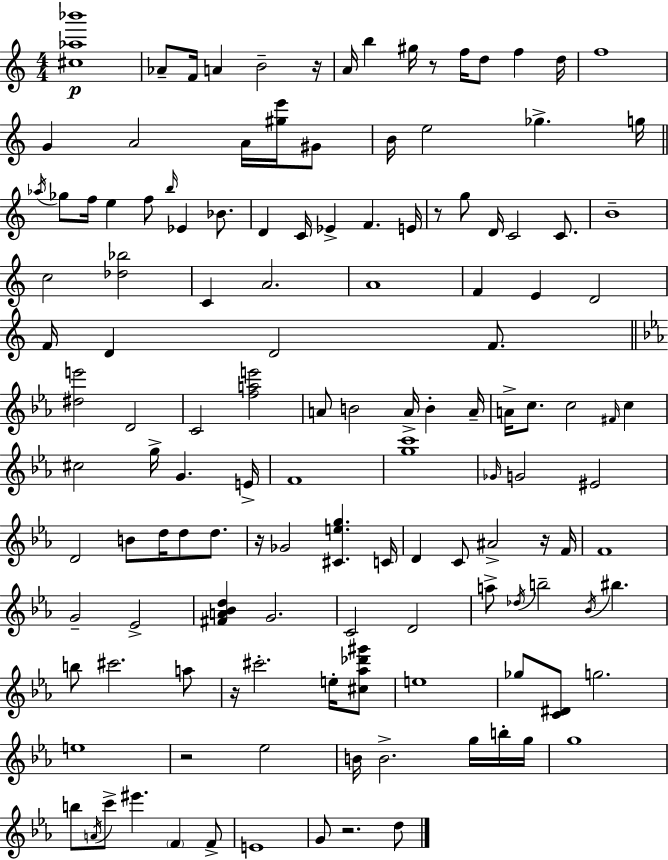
[C#5,Ab5,Bb6]/w Ab4/e F4/s A4/q B4/h R/s A4/s B5/q G#5/s R/e F5/s D5/e F5/q D5/s F5/w G4/q A4/h A4/s [G#5,E6]/s G#4/e B4/s E5/h Gb5/q. G5/s {Ab5/s} Gb5/e F5/s E5/q F5/e {B5/s} Eb4/q Bb4/e. D4/q C4/s Eb4/q F4/q. E4/s R/e G5/e D4/s C4/h C4/e. B4/w C5/h [Db5,Bb5]/h C4/q A4/h. A4/w F4/q E4/q D4/h F4/s D4/q D4/h F4/e. [D#5,E6]/h D4/h C4/h [F5,A5,E6]/h A4/e B4/h A4/s B4/q A4/s A4/s C5/e. C5/h {F#4/s} C5/q C#5/h G5/s G4/q. E4/s F4/w [G5,C6]/w {Gb4/s} G4/h E#4/h D4/h B4/e D5/s D5/e D5/e. R/s Gb4/h [C#4,E5,G5]/q. C4/s D4/q C4/e A#4/h R/s F4/s F4/w G4/h Eb4/h [F#4,A4,Bb4,D5]/q G4/h. C4/h D4/h A5/e {Db5/s} B5/h {Bb4/s} B#5/q. B5/e C#6/h. A5/e R/s C#6/h. E5/s [C#5,Ab5,Db6,G#6]/e E5/w Gb5/e [C4,D#4]/e G5/h. E5/w R/h Eb5/h B4/s B4/h. G5/s B5/s G5/s G5/w B5/e {A4/s} C6/e E#6/q. F4/q F4/e E4/w G4/e R/h. D5/e